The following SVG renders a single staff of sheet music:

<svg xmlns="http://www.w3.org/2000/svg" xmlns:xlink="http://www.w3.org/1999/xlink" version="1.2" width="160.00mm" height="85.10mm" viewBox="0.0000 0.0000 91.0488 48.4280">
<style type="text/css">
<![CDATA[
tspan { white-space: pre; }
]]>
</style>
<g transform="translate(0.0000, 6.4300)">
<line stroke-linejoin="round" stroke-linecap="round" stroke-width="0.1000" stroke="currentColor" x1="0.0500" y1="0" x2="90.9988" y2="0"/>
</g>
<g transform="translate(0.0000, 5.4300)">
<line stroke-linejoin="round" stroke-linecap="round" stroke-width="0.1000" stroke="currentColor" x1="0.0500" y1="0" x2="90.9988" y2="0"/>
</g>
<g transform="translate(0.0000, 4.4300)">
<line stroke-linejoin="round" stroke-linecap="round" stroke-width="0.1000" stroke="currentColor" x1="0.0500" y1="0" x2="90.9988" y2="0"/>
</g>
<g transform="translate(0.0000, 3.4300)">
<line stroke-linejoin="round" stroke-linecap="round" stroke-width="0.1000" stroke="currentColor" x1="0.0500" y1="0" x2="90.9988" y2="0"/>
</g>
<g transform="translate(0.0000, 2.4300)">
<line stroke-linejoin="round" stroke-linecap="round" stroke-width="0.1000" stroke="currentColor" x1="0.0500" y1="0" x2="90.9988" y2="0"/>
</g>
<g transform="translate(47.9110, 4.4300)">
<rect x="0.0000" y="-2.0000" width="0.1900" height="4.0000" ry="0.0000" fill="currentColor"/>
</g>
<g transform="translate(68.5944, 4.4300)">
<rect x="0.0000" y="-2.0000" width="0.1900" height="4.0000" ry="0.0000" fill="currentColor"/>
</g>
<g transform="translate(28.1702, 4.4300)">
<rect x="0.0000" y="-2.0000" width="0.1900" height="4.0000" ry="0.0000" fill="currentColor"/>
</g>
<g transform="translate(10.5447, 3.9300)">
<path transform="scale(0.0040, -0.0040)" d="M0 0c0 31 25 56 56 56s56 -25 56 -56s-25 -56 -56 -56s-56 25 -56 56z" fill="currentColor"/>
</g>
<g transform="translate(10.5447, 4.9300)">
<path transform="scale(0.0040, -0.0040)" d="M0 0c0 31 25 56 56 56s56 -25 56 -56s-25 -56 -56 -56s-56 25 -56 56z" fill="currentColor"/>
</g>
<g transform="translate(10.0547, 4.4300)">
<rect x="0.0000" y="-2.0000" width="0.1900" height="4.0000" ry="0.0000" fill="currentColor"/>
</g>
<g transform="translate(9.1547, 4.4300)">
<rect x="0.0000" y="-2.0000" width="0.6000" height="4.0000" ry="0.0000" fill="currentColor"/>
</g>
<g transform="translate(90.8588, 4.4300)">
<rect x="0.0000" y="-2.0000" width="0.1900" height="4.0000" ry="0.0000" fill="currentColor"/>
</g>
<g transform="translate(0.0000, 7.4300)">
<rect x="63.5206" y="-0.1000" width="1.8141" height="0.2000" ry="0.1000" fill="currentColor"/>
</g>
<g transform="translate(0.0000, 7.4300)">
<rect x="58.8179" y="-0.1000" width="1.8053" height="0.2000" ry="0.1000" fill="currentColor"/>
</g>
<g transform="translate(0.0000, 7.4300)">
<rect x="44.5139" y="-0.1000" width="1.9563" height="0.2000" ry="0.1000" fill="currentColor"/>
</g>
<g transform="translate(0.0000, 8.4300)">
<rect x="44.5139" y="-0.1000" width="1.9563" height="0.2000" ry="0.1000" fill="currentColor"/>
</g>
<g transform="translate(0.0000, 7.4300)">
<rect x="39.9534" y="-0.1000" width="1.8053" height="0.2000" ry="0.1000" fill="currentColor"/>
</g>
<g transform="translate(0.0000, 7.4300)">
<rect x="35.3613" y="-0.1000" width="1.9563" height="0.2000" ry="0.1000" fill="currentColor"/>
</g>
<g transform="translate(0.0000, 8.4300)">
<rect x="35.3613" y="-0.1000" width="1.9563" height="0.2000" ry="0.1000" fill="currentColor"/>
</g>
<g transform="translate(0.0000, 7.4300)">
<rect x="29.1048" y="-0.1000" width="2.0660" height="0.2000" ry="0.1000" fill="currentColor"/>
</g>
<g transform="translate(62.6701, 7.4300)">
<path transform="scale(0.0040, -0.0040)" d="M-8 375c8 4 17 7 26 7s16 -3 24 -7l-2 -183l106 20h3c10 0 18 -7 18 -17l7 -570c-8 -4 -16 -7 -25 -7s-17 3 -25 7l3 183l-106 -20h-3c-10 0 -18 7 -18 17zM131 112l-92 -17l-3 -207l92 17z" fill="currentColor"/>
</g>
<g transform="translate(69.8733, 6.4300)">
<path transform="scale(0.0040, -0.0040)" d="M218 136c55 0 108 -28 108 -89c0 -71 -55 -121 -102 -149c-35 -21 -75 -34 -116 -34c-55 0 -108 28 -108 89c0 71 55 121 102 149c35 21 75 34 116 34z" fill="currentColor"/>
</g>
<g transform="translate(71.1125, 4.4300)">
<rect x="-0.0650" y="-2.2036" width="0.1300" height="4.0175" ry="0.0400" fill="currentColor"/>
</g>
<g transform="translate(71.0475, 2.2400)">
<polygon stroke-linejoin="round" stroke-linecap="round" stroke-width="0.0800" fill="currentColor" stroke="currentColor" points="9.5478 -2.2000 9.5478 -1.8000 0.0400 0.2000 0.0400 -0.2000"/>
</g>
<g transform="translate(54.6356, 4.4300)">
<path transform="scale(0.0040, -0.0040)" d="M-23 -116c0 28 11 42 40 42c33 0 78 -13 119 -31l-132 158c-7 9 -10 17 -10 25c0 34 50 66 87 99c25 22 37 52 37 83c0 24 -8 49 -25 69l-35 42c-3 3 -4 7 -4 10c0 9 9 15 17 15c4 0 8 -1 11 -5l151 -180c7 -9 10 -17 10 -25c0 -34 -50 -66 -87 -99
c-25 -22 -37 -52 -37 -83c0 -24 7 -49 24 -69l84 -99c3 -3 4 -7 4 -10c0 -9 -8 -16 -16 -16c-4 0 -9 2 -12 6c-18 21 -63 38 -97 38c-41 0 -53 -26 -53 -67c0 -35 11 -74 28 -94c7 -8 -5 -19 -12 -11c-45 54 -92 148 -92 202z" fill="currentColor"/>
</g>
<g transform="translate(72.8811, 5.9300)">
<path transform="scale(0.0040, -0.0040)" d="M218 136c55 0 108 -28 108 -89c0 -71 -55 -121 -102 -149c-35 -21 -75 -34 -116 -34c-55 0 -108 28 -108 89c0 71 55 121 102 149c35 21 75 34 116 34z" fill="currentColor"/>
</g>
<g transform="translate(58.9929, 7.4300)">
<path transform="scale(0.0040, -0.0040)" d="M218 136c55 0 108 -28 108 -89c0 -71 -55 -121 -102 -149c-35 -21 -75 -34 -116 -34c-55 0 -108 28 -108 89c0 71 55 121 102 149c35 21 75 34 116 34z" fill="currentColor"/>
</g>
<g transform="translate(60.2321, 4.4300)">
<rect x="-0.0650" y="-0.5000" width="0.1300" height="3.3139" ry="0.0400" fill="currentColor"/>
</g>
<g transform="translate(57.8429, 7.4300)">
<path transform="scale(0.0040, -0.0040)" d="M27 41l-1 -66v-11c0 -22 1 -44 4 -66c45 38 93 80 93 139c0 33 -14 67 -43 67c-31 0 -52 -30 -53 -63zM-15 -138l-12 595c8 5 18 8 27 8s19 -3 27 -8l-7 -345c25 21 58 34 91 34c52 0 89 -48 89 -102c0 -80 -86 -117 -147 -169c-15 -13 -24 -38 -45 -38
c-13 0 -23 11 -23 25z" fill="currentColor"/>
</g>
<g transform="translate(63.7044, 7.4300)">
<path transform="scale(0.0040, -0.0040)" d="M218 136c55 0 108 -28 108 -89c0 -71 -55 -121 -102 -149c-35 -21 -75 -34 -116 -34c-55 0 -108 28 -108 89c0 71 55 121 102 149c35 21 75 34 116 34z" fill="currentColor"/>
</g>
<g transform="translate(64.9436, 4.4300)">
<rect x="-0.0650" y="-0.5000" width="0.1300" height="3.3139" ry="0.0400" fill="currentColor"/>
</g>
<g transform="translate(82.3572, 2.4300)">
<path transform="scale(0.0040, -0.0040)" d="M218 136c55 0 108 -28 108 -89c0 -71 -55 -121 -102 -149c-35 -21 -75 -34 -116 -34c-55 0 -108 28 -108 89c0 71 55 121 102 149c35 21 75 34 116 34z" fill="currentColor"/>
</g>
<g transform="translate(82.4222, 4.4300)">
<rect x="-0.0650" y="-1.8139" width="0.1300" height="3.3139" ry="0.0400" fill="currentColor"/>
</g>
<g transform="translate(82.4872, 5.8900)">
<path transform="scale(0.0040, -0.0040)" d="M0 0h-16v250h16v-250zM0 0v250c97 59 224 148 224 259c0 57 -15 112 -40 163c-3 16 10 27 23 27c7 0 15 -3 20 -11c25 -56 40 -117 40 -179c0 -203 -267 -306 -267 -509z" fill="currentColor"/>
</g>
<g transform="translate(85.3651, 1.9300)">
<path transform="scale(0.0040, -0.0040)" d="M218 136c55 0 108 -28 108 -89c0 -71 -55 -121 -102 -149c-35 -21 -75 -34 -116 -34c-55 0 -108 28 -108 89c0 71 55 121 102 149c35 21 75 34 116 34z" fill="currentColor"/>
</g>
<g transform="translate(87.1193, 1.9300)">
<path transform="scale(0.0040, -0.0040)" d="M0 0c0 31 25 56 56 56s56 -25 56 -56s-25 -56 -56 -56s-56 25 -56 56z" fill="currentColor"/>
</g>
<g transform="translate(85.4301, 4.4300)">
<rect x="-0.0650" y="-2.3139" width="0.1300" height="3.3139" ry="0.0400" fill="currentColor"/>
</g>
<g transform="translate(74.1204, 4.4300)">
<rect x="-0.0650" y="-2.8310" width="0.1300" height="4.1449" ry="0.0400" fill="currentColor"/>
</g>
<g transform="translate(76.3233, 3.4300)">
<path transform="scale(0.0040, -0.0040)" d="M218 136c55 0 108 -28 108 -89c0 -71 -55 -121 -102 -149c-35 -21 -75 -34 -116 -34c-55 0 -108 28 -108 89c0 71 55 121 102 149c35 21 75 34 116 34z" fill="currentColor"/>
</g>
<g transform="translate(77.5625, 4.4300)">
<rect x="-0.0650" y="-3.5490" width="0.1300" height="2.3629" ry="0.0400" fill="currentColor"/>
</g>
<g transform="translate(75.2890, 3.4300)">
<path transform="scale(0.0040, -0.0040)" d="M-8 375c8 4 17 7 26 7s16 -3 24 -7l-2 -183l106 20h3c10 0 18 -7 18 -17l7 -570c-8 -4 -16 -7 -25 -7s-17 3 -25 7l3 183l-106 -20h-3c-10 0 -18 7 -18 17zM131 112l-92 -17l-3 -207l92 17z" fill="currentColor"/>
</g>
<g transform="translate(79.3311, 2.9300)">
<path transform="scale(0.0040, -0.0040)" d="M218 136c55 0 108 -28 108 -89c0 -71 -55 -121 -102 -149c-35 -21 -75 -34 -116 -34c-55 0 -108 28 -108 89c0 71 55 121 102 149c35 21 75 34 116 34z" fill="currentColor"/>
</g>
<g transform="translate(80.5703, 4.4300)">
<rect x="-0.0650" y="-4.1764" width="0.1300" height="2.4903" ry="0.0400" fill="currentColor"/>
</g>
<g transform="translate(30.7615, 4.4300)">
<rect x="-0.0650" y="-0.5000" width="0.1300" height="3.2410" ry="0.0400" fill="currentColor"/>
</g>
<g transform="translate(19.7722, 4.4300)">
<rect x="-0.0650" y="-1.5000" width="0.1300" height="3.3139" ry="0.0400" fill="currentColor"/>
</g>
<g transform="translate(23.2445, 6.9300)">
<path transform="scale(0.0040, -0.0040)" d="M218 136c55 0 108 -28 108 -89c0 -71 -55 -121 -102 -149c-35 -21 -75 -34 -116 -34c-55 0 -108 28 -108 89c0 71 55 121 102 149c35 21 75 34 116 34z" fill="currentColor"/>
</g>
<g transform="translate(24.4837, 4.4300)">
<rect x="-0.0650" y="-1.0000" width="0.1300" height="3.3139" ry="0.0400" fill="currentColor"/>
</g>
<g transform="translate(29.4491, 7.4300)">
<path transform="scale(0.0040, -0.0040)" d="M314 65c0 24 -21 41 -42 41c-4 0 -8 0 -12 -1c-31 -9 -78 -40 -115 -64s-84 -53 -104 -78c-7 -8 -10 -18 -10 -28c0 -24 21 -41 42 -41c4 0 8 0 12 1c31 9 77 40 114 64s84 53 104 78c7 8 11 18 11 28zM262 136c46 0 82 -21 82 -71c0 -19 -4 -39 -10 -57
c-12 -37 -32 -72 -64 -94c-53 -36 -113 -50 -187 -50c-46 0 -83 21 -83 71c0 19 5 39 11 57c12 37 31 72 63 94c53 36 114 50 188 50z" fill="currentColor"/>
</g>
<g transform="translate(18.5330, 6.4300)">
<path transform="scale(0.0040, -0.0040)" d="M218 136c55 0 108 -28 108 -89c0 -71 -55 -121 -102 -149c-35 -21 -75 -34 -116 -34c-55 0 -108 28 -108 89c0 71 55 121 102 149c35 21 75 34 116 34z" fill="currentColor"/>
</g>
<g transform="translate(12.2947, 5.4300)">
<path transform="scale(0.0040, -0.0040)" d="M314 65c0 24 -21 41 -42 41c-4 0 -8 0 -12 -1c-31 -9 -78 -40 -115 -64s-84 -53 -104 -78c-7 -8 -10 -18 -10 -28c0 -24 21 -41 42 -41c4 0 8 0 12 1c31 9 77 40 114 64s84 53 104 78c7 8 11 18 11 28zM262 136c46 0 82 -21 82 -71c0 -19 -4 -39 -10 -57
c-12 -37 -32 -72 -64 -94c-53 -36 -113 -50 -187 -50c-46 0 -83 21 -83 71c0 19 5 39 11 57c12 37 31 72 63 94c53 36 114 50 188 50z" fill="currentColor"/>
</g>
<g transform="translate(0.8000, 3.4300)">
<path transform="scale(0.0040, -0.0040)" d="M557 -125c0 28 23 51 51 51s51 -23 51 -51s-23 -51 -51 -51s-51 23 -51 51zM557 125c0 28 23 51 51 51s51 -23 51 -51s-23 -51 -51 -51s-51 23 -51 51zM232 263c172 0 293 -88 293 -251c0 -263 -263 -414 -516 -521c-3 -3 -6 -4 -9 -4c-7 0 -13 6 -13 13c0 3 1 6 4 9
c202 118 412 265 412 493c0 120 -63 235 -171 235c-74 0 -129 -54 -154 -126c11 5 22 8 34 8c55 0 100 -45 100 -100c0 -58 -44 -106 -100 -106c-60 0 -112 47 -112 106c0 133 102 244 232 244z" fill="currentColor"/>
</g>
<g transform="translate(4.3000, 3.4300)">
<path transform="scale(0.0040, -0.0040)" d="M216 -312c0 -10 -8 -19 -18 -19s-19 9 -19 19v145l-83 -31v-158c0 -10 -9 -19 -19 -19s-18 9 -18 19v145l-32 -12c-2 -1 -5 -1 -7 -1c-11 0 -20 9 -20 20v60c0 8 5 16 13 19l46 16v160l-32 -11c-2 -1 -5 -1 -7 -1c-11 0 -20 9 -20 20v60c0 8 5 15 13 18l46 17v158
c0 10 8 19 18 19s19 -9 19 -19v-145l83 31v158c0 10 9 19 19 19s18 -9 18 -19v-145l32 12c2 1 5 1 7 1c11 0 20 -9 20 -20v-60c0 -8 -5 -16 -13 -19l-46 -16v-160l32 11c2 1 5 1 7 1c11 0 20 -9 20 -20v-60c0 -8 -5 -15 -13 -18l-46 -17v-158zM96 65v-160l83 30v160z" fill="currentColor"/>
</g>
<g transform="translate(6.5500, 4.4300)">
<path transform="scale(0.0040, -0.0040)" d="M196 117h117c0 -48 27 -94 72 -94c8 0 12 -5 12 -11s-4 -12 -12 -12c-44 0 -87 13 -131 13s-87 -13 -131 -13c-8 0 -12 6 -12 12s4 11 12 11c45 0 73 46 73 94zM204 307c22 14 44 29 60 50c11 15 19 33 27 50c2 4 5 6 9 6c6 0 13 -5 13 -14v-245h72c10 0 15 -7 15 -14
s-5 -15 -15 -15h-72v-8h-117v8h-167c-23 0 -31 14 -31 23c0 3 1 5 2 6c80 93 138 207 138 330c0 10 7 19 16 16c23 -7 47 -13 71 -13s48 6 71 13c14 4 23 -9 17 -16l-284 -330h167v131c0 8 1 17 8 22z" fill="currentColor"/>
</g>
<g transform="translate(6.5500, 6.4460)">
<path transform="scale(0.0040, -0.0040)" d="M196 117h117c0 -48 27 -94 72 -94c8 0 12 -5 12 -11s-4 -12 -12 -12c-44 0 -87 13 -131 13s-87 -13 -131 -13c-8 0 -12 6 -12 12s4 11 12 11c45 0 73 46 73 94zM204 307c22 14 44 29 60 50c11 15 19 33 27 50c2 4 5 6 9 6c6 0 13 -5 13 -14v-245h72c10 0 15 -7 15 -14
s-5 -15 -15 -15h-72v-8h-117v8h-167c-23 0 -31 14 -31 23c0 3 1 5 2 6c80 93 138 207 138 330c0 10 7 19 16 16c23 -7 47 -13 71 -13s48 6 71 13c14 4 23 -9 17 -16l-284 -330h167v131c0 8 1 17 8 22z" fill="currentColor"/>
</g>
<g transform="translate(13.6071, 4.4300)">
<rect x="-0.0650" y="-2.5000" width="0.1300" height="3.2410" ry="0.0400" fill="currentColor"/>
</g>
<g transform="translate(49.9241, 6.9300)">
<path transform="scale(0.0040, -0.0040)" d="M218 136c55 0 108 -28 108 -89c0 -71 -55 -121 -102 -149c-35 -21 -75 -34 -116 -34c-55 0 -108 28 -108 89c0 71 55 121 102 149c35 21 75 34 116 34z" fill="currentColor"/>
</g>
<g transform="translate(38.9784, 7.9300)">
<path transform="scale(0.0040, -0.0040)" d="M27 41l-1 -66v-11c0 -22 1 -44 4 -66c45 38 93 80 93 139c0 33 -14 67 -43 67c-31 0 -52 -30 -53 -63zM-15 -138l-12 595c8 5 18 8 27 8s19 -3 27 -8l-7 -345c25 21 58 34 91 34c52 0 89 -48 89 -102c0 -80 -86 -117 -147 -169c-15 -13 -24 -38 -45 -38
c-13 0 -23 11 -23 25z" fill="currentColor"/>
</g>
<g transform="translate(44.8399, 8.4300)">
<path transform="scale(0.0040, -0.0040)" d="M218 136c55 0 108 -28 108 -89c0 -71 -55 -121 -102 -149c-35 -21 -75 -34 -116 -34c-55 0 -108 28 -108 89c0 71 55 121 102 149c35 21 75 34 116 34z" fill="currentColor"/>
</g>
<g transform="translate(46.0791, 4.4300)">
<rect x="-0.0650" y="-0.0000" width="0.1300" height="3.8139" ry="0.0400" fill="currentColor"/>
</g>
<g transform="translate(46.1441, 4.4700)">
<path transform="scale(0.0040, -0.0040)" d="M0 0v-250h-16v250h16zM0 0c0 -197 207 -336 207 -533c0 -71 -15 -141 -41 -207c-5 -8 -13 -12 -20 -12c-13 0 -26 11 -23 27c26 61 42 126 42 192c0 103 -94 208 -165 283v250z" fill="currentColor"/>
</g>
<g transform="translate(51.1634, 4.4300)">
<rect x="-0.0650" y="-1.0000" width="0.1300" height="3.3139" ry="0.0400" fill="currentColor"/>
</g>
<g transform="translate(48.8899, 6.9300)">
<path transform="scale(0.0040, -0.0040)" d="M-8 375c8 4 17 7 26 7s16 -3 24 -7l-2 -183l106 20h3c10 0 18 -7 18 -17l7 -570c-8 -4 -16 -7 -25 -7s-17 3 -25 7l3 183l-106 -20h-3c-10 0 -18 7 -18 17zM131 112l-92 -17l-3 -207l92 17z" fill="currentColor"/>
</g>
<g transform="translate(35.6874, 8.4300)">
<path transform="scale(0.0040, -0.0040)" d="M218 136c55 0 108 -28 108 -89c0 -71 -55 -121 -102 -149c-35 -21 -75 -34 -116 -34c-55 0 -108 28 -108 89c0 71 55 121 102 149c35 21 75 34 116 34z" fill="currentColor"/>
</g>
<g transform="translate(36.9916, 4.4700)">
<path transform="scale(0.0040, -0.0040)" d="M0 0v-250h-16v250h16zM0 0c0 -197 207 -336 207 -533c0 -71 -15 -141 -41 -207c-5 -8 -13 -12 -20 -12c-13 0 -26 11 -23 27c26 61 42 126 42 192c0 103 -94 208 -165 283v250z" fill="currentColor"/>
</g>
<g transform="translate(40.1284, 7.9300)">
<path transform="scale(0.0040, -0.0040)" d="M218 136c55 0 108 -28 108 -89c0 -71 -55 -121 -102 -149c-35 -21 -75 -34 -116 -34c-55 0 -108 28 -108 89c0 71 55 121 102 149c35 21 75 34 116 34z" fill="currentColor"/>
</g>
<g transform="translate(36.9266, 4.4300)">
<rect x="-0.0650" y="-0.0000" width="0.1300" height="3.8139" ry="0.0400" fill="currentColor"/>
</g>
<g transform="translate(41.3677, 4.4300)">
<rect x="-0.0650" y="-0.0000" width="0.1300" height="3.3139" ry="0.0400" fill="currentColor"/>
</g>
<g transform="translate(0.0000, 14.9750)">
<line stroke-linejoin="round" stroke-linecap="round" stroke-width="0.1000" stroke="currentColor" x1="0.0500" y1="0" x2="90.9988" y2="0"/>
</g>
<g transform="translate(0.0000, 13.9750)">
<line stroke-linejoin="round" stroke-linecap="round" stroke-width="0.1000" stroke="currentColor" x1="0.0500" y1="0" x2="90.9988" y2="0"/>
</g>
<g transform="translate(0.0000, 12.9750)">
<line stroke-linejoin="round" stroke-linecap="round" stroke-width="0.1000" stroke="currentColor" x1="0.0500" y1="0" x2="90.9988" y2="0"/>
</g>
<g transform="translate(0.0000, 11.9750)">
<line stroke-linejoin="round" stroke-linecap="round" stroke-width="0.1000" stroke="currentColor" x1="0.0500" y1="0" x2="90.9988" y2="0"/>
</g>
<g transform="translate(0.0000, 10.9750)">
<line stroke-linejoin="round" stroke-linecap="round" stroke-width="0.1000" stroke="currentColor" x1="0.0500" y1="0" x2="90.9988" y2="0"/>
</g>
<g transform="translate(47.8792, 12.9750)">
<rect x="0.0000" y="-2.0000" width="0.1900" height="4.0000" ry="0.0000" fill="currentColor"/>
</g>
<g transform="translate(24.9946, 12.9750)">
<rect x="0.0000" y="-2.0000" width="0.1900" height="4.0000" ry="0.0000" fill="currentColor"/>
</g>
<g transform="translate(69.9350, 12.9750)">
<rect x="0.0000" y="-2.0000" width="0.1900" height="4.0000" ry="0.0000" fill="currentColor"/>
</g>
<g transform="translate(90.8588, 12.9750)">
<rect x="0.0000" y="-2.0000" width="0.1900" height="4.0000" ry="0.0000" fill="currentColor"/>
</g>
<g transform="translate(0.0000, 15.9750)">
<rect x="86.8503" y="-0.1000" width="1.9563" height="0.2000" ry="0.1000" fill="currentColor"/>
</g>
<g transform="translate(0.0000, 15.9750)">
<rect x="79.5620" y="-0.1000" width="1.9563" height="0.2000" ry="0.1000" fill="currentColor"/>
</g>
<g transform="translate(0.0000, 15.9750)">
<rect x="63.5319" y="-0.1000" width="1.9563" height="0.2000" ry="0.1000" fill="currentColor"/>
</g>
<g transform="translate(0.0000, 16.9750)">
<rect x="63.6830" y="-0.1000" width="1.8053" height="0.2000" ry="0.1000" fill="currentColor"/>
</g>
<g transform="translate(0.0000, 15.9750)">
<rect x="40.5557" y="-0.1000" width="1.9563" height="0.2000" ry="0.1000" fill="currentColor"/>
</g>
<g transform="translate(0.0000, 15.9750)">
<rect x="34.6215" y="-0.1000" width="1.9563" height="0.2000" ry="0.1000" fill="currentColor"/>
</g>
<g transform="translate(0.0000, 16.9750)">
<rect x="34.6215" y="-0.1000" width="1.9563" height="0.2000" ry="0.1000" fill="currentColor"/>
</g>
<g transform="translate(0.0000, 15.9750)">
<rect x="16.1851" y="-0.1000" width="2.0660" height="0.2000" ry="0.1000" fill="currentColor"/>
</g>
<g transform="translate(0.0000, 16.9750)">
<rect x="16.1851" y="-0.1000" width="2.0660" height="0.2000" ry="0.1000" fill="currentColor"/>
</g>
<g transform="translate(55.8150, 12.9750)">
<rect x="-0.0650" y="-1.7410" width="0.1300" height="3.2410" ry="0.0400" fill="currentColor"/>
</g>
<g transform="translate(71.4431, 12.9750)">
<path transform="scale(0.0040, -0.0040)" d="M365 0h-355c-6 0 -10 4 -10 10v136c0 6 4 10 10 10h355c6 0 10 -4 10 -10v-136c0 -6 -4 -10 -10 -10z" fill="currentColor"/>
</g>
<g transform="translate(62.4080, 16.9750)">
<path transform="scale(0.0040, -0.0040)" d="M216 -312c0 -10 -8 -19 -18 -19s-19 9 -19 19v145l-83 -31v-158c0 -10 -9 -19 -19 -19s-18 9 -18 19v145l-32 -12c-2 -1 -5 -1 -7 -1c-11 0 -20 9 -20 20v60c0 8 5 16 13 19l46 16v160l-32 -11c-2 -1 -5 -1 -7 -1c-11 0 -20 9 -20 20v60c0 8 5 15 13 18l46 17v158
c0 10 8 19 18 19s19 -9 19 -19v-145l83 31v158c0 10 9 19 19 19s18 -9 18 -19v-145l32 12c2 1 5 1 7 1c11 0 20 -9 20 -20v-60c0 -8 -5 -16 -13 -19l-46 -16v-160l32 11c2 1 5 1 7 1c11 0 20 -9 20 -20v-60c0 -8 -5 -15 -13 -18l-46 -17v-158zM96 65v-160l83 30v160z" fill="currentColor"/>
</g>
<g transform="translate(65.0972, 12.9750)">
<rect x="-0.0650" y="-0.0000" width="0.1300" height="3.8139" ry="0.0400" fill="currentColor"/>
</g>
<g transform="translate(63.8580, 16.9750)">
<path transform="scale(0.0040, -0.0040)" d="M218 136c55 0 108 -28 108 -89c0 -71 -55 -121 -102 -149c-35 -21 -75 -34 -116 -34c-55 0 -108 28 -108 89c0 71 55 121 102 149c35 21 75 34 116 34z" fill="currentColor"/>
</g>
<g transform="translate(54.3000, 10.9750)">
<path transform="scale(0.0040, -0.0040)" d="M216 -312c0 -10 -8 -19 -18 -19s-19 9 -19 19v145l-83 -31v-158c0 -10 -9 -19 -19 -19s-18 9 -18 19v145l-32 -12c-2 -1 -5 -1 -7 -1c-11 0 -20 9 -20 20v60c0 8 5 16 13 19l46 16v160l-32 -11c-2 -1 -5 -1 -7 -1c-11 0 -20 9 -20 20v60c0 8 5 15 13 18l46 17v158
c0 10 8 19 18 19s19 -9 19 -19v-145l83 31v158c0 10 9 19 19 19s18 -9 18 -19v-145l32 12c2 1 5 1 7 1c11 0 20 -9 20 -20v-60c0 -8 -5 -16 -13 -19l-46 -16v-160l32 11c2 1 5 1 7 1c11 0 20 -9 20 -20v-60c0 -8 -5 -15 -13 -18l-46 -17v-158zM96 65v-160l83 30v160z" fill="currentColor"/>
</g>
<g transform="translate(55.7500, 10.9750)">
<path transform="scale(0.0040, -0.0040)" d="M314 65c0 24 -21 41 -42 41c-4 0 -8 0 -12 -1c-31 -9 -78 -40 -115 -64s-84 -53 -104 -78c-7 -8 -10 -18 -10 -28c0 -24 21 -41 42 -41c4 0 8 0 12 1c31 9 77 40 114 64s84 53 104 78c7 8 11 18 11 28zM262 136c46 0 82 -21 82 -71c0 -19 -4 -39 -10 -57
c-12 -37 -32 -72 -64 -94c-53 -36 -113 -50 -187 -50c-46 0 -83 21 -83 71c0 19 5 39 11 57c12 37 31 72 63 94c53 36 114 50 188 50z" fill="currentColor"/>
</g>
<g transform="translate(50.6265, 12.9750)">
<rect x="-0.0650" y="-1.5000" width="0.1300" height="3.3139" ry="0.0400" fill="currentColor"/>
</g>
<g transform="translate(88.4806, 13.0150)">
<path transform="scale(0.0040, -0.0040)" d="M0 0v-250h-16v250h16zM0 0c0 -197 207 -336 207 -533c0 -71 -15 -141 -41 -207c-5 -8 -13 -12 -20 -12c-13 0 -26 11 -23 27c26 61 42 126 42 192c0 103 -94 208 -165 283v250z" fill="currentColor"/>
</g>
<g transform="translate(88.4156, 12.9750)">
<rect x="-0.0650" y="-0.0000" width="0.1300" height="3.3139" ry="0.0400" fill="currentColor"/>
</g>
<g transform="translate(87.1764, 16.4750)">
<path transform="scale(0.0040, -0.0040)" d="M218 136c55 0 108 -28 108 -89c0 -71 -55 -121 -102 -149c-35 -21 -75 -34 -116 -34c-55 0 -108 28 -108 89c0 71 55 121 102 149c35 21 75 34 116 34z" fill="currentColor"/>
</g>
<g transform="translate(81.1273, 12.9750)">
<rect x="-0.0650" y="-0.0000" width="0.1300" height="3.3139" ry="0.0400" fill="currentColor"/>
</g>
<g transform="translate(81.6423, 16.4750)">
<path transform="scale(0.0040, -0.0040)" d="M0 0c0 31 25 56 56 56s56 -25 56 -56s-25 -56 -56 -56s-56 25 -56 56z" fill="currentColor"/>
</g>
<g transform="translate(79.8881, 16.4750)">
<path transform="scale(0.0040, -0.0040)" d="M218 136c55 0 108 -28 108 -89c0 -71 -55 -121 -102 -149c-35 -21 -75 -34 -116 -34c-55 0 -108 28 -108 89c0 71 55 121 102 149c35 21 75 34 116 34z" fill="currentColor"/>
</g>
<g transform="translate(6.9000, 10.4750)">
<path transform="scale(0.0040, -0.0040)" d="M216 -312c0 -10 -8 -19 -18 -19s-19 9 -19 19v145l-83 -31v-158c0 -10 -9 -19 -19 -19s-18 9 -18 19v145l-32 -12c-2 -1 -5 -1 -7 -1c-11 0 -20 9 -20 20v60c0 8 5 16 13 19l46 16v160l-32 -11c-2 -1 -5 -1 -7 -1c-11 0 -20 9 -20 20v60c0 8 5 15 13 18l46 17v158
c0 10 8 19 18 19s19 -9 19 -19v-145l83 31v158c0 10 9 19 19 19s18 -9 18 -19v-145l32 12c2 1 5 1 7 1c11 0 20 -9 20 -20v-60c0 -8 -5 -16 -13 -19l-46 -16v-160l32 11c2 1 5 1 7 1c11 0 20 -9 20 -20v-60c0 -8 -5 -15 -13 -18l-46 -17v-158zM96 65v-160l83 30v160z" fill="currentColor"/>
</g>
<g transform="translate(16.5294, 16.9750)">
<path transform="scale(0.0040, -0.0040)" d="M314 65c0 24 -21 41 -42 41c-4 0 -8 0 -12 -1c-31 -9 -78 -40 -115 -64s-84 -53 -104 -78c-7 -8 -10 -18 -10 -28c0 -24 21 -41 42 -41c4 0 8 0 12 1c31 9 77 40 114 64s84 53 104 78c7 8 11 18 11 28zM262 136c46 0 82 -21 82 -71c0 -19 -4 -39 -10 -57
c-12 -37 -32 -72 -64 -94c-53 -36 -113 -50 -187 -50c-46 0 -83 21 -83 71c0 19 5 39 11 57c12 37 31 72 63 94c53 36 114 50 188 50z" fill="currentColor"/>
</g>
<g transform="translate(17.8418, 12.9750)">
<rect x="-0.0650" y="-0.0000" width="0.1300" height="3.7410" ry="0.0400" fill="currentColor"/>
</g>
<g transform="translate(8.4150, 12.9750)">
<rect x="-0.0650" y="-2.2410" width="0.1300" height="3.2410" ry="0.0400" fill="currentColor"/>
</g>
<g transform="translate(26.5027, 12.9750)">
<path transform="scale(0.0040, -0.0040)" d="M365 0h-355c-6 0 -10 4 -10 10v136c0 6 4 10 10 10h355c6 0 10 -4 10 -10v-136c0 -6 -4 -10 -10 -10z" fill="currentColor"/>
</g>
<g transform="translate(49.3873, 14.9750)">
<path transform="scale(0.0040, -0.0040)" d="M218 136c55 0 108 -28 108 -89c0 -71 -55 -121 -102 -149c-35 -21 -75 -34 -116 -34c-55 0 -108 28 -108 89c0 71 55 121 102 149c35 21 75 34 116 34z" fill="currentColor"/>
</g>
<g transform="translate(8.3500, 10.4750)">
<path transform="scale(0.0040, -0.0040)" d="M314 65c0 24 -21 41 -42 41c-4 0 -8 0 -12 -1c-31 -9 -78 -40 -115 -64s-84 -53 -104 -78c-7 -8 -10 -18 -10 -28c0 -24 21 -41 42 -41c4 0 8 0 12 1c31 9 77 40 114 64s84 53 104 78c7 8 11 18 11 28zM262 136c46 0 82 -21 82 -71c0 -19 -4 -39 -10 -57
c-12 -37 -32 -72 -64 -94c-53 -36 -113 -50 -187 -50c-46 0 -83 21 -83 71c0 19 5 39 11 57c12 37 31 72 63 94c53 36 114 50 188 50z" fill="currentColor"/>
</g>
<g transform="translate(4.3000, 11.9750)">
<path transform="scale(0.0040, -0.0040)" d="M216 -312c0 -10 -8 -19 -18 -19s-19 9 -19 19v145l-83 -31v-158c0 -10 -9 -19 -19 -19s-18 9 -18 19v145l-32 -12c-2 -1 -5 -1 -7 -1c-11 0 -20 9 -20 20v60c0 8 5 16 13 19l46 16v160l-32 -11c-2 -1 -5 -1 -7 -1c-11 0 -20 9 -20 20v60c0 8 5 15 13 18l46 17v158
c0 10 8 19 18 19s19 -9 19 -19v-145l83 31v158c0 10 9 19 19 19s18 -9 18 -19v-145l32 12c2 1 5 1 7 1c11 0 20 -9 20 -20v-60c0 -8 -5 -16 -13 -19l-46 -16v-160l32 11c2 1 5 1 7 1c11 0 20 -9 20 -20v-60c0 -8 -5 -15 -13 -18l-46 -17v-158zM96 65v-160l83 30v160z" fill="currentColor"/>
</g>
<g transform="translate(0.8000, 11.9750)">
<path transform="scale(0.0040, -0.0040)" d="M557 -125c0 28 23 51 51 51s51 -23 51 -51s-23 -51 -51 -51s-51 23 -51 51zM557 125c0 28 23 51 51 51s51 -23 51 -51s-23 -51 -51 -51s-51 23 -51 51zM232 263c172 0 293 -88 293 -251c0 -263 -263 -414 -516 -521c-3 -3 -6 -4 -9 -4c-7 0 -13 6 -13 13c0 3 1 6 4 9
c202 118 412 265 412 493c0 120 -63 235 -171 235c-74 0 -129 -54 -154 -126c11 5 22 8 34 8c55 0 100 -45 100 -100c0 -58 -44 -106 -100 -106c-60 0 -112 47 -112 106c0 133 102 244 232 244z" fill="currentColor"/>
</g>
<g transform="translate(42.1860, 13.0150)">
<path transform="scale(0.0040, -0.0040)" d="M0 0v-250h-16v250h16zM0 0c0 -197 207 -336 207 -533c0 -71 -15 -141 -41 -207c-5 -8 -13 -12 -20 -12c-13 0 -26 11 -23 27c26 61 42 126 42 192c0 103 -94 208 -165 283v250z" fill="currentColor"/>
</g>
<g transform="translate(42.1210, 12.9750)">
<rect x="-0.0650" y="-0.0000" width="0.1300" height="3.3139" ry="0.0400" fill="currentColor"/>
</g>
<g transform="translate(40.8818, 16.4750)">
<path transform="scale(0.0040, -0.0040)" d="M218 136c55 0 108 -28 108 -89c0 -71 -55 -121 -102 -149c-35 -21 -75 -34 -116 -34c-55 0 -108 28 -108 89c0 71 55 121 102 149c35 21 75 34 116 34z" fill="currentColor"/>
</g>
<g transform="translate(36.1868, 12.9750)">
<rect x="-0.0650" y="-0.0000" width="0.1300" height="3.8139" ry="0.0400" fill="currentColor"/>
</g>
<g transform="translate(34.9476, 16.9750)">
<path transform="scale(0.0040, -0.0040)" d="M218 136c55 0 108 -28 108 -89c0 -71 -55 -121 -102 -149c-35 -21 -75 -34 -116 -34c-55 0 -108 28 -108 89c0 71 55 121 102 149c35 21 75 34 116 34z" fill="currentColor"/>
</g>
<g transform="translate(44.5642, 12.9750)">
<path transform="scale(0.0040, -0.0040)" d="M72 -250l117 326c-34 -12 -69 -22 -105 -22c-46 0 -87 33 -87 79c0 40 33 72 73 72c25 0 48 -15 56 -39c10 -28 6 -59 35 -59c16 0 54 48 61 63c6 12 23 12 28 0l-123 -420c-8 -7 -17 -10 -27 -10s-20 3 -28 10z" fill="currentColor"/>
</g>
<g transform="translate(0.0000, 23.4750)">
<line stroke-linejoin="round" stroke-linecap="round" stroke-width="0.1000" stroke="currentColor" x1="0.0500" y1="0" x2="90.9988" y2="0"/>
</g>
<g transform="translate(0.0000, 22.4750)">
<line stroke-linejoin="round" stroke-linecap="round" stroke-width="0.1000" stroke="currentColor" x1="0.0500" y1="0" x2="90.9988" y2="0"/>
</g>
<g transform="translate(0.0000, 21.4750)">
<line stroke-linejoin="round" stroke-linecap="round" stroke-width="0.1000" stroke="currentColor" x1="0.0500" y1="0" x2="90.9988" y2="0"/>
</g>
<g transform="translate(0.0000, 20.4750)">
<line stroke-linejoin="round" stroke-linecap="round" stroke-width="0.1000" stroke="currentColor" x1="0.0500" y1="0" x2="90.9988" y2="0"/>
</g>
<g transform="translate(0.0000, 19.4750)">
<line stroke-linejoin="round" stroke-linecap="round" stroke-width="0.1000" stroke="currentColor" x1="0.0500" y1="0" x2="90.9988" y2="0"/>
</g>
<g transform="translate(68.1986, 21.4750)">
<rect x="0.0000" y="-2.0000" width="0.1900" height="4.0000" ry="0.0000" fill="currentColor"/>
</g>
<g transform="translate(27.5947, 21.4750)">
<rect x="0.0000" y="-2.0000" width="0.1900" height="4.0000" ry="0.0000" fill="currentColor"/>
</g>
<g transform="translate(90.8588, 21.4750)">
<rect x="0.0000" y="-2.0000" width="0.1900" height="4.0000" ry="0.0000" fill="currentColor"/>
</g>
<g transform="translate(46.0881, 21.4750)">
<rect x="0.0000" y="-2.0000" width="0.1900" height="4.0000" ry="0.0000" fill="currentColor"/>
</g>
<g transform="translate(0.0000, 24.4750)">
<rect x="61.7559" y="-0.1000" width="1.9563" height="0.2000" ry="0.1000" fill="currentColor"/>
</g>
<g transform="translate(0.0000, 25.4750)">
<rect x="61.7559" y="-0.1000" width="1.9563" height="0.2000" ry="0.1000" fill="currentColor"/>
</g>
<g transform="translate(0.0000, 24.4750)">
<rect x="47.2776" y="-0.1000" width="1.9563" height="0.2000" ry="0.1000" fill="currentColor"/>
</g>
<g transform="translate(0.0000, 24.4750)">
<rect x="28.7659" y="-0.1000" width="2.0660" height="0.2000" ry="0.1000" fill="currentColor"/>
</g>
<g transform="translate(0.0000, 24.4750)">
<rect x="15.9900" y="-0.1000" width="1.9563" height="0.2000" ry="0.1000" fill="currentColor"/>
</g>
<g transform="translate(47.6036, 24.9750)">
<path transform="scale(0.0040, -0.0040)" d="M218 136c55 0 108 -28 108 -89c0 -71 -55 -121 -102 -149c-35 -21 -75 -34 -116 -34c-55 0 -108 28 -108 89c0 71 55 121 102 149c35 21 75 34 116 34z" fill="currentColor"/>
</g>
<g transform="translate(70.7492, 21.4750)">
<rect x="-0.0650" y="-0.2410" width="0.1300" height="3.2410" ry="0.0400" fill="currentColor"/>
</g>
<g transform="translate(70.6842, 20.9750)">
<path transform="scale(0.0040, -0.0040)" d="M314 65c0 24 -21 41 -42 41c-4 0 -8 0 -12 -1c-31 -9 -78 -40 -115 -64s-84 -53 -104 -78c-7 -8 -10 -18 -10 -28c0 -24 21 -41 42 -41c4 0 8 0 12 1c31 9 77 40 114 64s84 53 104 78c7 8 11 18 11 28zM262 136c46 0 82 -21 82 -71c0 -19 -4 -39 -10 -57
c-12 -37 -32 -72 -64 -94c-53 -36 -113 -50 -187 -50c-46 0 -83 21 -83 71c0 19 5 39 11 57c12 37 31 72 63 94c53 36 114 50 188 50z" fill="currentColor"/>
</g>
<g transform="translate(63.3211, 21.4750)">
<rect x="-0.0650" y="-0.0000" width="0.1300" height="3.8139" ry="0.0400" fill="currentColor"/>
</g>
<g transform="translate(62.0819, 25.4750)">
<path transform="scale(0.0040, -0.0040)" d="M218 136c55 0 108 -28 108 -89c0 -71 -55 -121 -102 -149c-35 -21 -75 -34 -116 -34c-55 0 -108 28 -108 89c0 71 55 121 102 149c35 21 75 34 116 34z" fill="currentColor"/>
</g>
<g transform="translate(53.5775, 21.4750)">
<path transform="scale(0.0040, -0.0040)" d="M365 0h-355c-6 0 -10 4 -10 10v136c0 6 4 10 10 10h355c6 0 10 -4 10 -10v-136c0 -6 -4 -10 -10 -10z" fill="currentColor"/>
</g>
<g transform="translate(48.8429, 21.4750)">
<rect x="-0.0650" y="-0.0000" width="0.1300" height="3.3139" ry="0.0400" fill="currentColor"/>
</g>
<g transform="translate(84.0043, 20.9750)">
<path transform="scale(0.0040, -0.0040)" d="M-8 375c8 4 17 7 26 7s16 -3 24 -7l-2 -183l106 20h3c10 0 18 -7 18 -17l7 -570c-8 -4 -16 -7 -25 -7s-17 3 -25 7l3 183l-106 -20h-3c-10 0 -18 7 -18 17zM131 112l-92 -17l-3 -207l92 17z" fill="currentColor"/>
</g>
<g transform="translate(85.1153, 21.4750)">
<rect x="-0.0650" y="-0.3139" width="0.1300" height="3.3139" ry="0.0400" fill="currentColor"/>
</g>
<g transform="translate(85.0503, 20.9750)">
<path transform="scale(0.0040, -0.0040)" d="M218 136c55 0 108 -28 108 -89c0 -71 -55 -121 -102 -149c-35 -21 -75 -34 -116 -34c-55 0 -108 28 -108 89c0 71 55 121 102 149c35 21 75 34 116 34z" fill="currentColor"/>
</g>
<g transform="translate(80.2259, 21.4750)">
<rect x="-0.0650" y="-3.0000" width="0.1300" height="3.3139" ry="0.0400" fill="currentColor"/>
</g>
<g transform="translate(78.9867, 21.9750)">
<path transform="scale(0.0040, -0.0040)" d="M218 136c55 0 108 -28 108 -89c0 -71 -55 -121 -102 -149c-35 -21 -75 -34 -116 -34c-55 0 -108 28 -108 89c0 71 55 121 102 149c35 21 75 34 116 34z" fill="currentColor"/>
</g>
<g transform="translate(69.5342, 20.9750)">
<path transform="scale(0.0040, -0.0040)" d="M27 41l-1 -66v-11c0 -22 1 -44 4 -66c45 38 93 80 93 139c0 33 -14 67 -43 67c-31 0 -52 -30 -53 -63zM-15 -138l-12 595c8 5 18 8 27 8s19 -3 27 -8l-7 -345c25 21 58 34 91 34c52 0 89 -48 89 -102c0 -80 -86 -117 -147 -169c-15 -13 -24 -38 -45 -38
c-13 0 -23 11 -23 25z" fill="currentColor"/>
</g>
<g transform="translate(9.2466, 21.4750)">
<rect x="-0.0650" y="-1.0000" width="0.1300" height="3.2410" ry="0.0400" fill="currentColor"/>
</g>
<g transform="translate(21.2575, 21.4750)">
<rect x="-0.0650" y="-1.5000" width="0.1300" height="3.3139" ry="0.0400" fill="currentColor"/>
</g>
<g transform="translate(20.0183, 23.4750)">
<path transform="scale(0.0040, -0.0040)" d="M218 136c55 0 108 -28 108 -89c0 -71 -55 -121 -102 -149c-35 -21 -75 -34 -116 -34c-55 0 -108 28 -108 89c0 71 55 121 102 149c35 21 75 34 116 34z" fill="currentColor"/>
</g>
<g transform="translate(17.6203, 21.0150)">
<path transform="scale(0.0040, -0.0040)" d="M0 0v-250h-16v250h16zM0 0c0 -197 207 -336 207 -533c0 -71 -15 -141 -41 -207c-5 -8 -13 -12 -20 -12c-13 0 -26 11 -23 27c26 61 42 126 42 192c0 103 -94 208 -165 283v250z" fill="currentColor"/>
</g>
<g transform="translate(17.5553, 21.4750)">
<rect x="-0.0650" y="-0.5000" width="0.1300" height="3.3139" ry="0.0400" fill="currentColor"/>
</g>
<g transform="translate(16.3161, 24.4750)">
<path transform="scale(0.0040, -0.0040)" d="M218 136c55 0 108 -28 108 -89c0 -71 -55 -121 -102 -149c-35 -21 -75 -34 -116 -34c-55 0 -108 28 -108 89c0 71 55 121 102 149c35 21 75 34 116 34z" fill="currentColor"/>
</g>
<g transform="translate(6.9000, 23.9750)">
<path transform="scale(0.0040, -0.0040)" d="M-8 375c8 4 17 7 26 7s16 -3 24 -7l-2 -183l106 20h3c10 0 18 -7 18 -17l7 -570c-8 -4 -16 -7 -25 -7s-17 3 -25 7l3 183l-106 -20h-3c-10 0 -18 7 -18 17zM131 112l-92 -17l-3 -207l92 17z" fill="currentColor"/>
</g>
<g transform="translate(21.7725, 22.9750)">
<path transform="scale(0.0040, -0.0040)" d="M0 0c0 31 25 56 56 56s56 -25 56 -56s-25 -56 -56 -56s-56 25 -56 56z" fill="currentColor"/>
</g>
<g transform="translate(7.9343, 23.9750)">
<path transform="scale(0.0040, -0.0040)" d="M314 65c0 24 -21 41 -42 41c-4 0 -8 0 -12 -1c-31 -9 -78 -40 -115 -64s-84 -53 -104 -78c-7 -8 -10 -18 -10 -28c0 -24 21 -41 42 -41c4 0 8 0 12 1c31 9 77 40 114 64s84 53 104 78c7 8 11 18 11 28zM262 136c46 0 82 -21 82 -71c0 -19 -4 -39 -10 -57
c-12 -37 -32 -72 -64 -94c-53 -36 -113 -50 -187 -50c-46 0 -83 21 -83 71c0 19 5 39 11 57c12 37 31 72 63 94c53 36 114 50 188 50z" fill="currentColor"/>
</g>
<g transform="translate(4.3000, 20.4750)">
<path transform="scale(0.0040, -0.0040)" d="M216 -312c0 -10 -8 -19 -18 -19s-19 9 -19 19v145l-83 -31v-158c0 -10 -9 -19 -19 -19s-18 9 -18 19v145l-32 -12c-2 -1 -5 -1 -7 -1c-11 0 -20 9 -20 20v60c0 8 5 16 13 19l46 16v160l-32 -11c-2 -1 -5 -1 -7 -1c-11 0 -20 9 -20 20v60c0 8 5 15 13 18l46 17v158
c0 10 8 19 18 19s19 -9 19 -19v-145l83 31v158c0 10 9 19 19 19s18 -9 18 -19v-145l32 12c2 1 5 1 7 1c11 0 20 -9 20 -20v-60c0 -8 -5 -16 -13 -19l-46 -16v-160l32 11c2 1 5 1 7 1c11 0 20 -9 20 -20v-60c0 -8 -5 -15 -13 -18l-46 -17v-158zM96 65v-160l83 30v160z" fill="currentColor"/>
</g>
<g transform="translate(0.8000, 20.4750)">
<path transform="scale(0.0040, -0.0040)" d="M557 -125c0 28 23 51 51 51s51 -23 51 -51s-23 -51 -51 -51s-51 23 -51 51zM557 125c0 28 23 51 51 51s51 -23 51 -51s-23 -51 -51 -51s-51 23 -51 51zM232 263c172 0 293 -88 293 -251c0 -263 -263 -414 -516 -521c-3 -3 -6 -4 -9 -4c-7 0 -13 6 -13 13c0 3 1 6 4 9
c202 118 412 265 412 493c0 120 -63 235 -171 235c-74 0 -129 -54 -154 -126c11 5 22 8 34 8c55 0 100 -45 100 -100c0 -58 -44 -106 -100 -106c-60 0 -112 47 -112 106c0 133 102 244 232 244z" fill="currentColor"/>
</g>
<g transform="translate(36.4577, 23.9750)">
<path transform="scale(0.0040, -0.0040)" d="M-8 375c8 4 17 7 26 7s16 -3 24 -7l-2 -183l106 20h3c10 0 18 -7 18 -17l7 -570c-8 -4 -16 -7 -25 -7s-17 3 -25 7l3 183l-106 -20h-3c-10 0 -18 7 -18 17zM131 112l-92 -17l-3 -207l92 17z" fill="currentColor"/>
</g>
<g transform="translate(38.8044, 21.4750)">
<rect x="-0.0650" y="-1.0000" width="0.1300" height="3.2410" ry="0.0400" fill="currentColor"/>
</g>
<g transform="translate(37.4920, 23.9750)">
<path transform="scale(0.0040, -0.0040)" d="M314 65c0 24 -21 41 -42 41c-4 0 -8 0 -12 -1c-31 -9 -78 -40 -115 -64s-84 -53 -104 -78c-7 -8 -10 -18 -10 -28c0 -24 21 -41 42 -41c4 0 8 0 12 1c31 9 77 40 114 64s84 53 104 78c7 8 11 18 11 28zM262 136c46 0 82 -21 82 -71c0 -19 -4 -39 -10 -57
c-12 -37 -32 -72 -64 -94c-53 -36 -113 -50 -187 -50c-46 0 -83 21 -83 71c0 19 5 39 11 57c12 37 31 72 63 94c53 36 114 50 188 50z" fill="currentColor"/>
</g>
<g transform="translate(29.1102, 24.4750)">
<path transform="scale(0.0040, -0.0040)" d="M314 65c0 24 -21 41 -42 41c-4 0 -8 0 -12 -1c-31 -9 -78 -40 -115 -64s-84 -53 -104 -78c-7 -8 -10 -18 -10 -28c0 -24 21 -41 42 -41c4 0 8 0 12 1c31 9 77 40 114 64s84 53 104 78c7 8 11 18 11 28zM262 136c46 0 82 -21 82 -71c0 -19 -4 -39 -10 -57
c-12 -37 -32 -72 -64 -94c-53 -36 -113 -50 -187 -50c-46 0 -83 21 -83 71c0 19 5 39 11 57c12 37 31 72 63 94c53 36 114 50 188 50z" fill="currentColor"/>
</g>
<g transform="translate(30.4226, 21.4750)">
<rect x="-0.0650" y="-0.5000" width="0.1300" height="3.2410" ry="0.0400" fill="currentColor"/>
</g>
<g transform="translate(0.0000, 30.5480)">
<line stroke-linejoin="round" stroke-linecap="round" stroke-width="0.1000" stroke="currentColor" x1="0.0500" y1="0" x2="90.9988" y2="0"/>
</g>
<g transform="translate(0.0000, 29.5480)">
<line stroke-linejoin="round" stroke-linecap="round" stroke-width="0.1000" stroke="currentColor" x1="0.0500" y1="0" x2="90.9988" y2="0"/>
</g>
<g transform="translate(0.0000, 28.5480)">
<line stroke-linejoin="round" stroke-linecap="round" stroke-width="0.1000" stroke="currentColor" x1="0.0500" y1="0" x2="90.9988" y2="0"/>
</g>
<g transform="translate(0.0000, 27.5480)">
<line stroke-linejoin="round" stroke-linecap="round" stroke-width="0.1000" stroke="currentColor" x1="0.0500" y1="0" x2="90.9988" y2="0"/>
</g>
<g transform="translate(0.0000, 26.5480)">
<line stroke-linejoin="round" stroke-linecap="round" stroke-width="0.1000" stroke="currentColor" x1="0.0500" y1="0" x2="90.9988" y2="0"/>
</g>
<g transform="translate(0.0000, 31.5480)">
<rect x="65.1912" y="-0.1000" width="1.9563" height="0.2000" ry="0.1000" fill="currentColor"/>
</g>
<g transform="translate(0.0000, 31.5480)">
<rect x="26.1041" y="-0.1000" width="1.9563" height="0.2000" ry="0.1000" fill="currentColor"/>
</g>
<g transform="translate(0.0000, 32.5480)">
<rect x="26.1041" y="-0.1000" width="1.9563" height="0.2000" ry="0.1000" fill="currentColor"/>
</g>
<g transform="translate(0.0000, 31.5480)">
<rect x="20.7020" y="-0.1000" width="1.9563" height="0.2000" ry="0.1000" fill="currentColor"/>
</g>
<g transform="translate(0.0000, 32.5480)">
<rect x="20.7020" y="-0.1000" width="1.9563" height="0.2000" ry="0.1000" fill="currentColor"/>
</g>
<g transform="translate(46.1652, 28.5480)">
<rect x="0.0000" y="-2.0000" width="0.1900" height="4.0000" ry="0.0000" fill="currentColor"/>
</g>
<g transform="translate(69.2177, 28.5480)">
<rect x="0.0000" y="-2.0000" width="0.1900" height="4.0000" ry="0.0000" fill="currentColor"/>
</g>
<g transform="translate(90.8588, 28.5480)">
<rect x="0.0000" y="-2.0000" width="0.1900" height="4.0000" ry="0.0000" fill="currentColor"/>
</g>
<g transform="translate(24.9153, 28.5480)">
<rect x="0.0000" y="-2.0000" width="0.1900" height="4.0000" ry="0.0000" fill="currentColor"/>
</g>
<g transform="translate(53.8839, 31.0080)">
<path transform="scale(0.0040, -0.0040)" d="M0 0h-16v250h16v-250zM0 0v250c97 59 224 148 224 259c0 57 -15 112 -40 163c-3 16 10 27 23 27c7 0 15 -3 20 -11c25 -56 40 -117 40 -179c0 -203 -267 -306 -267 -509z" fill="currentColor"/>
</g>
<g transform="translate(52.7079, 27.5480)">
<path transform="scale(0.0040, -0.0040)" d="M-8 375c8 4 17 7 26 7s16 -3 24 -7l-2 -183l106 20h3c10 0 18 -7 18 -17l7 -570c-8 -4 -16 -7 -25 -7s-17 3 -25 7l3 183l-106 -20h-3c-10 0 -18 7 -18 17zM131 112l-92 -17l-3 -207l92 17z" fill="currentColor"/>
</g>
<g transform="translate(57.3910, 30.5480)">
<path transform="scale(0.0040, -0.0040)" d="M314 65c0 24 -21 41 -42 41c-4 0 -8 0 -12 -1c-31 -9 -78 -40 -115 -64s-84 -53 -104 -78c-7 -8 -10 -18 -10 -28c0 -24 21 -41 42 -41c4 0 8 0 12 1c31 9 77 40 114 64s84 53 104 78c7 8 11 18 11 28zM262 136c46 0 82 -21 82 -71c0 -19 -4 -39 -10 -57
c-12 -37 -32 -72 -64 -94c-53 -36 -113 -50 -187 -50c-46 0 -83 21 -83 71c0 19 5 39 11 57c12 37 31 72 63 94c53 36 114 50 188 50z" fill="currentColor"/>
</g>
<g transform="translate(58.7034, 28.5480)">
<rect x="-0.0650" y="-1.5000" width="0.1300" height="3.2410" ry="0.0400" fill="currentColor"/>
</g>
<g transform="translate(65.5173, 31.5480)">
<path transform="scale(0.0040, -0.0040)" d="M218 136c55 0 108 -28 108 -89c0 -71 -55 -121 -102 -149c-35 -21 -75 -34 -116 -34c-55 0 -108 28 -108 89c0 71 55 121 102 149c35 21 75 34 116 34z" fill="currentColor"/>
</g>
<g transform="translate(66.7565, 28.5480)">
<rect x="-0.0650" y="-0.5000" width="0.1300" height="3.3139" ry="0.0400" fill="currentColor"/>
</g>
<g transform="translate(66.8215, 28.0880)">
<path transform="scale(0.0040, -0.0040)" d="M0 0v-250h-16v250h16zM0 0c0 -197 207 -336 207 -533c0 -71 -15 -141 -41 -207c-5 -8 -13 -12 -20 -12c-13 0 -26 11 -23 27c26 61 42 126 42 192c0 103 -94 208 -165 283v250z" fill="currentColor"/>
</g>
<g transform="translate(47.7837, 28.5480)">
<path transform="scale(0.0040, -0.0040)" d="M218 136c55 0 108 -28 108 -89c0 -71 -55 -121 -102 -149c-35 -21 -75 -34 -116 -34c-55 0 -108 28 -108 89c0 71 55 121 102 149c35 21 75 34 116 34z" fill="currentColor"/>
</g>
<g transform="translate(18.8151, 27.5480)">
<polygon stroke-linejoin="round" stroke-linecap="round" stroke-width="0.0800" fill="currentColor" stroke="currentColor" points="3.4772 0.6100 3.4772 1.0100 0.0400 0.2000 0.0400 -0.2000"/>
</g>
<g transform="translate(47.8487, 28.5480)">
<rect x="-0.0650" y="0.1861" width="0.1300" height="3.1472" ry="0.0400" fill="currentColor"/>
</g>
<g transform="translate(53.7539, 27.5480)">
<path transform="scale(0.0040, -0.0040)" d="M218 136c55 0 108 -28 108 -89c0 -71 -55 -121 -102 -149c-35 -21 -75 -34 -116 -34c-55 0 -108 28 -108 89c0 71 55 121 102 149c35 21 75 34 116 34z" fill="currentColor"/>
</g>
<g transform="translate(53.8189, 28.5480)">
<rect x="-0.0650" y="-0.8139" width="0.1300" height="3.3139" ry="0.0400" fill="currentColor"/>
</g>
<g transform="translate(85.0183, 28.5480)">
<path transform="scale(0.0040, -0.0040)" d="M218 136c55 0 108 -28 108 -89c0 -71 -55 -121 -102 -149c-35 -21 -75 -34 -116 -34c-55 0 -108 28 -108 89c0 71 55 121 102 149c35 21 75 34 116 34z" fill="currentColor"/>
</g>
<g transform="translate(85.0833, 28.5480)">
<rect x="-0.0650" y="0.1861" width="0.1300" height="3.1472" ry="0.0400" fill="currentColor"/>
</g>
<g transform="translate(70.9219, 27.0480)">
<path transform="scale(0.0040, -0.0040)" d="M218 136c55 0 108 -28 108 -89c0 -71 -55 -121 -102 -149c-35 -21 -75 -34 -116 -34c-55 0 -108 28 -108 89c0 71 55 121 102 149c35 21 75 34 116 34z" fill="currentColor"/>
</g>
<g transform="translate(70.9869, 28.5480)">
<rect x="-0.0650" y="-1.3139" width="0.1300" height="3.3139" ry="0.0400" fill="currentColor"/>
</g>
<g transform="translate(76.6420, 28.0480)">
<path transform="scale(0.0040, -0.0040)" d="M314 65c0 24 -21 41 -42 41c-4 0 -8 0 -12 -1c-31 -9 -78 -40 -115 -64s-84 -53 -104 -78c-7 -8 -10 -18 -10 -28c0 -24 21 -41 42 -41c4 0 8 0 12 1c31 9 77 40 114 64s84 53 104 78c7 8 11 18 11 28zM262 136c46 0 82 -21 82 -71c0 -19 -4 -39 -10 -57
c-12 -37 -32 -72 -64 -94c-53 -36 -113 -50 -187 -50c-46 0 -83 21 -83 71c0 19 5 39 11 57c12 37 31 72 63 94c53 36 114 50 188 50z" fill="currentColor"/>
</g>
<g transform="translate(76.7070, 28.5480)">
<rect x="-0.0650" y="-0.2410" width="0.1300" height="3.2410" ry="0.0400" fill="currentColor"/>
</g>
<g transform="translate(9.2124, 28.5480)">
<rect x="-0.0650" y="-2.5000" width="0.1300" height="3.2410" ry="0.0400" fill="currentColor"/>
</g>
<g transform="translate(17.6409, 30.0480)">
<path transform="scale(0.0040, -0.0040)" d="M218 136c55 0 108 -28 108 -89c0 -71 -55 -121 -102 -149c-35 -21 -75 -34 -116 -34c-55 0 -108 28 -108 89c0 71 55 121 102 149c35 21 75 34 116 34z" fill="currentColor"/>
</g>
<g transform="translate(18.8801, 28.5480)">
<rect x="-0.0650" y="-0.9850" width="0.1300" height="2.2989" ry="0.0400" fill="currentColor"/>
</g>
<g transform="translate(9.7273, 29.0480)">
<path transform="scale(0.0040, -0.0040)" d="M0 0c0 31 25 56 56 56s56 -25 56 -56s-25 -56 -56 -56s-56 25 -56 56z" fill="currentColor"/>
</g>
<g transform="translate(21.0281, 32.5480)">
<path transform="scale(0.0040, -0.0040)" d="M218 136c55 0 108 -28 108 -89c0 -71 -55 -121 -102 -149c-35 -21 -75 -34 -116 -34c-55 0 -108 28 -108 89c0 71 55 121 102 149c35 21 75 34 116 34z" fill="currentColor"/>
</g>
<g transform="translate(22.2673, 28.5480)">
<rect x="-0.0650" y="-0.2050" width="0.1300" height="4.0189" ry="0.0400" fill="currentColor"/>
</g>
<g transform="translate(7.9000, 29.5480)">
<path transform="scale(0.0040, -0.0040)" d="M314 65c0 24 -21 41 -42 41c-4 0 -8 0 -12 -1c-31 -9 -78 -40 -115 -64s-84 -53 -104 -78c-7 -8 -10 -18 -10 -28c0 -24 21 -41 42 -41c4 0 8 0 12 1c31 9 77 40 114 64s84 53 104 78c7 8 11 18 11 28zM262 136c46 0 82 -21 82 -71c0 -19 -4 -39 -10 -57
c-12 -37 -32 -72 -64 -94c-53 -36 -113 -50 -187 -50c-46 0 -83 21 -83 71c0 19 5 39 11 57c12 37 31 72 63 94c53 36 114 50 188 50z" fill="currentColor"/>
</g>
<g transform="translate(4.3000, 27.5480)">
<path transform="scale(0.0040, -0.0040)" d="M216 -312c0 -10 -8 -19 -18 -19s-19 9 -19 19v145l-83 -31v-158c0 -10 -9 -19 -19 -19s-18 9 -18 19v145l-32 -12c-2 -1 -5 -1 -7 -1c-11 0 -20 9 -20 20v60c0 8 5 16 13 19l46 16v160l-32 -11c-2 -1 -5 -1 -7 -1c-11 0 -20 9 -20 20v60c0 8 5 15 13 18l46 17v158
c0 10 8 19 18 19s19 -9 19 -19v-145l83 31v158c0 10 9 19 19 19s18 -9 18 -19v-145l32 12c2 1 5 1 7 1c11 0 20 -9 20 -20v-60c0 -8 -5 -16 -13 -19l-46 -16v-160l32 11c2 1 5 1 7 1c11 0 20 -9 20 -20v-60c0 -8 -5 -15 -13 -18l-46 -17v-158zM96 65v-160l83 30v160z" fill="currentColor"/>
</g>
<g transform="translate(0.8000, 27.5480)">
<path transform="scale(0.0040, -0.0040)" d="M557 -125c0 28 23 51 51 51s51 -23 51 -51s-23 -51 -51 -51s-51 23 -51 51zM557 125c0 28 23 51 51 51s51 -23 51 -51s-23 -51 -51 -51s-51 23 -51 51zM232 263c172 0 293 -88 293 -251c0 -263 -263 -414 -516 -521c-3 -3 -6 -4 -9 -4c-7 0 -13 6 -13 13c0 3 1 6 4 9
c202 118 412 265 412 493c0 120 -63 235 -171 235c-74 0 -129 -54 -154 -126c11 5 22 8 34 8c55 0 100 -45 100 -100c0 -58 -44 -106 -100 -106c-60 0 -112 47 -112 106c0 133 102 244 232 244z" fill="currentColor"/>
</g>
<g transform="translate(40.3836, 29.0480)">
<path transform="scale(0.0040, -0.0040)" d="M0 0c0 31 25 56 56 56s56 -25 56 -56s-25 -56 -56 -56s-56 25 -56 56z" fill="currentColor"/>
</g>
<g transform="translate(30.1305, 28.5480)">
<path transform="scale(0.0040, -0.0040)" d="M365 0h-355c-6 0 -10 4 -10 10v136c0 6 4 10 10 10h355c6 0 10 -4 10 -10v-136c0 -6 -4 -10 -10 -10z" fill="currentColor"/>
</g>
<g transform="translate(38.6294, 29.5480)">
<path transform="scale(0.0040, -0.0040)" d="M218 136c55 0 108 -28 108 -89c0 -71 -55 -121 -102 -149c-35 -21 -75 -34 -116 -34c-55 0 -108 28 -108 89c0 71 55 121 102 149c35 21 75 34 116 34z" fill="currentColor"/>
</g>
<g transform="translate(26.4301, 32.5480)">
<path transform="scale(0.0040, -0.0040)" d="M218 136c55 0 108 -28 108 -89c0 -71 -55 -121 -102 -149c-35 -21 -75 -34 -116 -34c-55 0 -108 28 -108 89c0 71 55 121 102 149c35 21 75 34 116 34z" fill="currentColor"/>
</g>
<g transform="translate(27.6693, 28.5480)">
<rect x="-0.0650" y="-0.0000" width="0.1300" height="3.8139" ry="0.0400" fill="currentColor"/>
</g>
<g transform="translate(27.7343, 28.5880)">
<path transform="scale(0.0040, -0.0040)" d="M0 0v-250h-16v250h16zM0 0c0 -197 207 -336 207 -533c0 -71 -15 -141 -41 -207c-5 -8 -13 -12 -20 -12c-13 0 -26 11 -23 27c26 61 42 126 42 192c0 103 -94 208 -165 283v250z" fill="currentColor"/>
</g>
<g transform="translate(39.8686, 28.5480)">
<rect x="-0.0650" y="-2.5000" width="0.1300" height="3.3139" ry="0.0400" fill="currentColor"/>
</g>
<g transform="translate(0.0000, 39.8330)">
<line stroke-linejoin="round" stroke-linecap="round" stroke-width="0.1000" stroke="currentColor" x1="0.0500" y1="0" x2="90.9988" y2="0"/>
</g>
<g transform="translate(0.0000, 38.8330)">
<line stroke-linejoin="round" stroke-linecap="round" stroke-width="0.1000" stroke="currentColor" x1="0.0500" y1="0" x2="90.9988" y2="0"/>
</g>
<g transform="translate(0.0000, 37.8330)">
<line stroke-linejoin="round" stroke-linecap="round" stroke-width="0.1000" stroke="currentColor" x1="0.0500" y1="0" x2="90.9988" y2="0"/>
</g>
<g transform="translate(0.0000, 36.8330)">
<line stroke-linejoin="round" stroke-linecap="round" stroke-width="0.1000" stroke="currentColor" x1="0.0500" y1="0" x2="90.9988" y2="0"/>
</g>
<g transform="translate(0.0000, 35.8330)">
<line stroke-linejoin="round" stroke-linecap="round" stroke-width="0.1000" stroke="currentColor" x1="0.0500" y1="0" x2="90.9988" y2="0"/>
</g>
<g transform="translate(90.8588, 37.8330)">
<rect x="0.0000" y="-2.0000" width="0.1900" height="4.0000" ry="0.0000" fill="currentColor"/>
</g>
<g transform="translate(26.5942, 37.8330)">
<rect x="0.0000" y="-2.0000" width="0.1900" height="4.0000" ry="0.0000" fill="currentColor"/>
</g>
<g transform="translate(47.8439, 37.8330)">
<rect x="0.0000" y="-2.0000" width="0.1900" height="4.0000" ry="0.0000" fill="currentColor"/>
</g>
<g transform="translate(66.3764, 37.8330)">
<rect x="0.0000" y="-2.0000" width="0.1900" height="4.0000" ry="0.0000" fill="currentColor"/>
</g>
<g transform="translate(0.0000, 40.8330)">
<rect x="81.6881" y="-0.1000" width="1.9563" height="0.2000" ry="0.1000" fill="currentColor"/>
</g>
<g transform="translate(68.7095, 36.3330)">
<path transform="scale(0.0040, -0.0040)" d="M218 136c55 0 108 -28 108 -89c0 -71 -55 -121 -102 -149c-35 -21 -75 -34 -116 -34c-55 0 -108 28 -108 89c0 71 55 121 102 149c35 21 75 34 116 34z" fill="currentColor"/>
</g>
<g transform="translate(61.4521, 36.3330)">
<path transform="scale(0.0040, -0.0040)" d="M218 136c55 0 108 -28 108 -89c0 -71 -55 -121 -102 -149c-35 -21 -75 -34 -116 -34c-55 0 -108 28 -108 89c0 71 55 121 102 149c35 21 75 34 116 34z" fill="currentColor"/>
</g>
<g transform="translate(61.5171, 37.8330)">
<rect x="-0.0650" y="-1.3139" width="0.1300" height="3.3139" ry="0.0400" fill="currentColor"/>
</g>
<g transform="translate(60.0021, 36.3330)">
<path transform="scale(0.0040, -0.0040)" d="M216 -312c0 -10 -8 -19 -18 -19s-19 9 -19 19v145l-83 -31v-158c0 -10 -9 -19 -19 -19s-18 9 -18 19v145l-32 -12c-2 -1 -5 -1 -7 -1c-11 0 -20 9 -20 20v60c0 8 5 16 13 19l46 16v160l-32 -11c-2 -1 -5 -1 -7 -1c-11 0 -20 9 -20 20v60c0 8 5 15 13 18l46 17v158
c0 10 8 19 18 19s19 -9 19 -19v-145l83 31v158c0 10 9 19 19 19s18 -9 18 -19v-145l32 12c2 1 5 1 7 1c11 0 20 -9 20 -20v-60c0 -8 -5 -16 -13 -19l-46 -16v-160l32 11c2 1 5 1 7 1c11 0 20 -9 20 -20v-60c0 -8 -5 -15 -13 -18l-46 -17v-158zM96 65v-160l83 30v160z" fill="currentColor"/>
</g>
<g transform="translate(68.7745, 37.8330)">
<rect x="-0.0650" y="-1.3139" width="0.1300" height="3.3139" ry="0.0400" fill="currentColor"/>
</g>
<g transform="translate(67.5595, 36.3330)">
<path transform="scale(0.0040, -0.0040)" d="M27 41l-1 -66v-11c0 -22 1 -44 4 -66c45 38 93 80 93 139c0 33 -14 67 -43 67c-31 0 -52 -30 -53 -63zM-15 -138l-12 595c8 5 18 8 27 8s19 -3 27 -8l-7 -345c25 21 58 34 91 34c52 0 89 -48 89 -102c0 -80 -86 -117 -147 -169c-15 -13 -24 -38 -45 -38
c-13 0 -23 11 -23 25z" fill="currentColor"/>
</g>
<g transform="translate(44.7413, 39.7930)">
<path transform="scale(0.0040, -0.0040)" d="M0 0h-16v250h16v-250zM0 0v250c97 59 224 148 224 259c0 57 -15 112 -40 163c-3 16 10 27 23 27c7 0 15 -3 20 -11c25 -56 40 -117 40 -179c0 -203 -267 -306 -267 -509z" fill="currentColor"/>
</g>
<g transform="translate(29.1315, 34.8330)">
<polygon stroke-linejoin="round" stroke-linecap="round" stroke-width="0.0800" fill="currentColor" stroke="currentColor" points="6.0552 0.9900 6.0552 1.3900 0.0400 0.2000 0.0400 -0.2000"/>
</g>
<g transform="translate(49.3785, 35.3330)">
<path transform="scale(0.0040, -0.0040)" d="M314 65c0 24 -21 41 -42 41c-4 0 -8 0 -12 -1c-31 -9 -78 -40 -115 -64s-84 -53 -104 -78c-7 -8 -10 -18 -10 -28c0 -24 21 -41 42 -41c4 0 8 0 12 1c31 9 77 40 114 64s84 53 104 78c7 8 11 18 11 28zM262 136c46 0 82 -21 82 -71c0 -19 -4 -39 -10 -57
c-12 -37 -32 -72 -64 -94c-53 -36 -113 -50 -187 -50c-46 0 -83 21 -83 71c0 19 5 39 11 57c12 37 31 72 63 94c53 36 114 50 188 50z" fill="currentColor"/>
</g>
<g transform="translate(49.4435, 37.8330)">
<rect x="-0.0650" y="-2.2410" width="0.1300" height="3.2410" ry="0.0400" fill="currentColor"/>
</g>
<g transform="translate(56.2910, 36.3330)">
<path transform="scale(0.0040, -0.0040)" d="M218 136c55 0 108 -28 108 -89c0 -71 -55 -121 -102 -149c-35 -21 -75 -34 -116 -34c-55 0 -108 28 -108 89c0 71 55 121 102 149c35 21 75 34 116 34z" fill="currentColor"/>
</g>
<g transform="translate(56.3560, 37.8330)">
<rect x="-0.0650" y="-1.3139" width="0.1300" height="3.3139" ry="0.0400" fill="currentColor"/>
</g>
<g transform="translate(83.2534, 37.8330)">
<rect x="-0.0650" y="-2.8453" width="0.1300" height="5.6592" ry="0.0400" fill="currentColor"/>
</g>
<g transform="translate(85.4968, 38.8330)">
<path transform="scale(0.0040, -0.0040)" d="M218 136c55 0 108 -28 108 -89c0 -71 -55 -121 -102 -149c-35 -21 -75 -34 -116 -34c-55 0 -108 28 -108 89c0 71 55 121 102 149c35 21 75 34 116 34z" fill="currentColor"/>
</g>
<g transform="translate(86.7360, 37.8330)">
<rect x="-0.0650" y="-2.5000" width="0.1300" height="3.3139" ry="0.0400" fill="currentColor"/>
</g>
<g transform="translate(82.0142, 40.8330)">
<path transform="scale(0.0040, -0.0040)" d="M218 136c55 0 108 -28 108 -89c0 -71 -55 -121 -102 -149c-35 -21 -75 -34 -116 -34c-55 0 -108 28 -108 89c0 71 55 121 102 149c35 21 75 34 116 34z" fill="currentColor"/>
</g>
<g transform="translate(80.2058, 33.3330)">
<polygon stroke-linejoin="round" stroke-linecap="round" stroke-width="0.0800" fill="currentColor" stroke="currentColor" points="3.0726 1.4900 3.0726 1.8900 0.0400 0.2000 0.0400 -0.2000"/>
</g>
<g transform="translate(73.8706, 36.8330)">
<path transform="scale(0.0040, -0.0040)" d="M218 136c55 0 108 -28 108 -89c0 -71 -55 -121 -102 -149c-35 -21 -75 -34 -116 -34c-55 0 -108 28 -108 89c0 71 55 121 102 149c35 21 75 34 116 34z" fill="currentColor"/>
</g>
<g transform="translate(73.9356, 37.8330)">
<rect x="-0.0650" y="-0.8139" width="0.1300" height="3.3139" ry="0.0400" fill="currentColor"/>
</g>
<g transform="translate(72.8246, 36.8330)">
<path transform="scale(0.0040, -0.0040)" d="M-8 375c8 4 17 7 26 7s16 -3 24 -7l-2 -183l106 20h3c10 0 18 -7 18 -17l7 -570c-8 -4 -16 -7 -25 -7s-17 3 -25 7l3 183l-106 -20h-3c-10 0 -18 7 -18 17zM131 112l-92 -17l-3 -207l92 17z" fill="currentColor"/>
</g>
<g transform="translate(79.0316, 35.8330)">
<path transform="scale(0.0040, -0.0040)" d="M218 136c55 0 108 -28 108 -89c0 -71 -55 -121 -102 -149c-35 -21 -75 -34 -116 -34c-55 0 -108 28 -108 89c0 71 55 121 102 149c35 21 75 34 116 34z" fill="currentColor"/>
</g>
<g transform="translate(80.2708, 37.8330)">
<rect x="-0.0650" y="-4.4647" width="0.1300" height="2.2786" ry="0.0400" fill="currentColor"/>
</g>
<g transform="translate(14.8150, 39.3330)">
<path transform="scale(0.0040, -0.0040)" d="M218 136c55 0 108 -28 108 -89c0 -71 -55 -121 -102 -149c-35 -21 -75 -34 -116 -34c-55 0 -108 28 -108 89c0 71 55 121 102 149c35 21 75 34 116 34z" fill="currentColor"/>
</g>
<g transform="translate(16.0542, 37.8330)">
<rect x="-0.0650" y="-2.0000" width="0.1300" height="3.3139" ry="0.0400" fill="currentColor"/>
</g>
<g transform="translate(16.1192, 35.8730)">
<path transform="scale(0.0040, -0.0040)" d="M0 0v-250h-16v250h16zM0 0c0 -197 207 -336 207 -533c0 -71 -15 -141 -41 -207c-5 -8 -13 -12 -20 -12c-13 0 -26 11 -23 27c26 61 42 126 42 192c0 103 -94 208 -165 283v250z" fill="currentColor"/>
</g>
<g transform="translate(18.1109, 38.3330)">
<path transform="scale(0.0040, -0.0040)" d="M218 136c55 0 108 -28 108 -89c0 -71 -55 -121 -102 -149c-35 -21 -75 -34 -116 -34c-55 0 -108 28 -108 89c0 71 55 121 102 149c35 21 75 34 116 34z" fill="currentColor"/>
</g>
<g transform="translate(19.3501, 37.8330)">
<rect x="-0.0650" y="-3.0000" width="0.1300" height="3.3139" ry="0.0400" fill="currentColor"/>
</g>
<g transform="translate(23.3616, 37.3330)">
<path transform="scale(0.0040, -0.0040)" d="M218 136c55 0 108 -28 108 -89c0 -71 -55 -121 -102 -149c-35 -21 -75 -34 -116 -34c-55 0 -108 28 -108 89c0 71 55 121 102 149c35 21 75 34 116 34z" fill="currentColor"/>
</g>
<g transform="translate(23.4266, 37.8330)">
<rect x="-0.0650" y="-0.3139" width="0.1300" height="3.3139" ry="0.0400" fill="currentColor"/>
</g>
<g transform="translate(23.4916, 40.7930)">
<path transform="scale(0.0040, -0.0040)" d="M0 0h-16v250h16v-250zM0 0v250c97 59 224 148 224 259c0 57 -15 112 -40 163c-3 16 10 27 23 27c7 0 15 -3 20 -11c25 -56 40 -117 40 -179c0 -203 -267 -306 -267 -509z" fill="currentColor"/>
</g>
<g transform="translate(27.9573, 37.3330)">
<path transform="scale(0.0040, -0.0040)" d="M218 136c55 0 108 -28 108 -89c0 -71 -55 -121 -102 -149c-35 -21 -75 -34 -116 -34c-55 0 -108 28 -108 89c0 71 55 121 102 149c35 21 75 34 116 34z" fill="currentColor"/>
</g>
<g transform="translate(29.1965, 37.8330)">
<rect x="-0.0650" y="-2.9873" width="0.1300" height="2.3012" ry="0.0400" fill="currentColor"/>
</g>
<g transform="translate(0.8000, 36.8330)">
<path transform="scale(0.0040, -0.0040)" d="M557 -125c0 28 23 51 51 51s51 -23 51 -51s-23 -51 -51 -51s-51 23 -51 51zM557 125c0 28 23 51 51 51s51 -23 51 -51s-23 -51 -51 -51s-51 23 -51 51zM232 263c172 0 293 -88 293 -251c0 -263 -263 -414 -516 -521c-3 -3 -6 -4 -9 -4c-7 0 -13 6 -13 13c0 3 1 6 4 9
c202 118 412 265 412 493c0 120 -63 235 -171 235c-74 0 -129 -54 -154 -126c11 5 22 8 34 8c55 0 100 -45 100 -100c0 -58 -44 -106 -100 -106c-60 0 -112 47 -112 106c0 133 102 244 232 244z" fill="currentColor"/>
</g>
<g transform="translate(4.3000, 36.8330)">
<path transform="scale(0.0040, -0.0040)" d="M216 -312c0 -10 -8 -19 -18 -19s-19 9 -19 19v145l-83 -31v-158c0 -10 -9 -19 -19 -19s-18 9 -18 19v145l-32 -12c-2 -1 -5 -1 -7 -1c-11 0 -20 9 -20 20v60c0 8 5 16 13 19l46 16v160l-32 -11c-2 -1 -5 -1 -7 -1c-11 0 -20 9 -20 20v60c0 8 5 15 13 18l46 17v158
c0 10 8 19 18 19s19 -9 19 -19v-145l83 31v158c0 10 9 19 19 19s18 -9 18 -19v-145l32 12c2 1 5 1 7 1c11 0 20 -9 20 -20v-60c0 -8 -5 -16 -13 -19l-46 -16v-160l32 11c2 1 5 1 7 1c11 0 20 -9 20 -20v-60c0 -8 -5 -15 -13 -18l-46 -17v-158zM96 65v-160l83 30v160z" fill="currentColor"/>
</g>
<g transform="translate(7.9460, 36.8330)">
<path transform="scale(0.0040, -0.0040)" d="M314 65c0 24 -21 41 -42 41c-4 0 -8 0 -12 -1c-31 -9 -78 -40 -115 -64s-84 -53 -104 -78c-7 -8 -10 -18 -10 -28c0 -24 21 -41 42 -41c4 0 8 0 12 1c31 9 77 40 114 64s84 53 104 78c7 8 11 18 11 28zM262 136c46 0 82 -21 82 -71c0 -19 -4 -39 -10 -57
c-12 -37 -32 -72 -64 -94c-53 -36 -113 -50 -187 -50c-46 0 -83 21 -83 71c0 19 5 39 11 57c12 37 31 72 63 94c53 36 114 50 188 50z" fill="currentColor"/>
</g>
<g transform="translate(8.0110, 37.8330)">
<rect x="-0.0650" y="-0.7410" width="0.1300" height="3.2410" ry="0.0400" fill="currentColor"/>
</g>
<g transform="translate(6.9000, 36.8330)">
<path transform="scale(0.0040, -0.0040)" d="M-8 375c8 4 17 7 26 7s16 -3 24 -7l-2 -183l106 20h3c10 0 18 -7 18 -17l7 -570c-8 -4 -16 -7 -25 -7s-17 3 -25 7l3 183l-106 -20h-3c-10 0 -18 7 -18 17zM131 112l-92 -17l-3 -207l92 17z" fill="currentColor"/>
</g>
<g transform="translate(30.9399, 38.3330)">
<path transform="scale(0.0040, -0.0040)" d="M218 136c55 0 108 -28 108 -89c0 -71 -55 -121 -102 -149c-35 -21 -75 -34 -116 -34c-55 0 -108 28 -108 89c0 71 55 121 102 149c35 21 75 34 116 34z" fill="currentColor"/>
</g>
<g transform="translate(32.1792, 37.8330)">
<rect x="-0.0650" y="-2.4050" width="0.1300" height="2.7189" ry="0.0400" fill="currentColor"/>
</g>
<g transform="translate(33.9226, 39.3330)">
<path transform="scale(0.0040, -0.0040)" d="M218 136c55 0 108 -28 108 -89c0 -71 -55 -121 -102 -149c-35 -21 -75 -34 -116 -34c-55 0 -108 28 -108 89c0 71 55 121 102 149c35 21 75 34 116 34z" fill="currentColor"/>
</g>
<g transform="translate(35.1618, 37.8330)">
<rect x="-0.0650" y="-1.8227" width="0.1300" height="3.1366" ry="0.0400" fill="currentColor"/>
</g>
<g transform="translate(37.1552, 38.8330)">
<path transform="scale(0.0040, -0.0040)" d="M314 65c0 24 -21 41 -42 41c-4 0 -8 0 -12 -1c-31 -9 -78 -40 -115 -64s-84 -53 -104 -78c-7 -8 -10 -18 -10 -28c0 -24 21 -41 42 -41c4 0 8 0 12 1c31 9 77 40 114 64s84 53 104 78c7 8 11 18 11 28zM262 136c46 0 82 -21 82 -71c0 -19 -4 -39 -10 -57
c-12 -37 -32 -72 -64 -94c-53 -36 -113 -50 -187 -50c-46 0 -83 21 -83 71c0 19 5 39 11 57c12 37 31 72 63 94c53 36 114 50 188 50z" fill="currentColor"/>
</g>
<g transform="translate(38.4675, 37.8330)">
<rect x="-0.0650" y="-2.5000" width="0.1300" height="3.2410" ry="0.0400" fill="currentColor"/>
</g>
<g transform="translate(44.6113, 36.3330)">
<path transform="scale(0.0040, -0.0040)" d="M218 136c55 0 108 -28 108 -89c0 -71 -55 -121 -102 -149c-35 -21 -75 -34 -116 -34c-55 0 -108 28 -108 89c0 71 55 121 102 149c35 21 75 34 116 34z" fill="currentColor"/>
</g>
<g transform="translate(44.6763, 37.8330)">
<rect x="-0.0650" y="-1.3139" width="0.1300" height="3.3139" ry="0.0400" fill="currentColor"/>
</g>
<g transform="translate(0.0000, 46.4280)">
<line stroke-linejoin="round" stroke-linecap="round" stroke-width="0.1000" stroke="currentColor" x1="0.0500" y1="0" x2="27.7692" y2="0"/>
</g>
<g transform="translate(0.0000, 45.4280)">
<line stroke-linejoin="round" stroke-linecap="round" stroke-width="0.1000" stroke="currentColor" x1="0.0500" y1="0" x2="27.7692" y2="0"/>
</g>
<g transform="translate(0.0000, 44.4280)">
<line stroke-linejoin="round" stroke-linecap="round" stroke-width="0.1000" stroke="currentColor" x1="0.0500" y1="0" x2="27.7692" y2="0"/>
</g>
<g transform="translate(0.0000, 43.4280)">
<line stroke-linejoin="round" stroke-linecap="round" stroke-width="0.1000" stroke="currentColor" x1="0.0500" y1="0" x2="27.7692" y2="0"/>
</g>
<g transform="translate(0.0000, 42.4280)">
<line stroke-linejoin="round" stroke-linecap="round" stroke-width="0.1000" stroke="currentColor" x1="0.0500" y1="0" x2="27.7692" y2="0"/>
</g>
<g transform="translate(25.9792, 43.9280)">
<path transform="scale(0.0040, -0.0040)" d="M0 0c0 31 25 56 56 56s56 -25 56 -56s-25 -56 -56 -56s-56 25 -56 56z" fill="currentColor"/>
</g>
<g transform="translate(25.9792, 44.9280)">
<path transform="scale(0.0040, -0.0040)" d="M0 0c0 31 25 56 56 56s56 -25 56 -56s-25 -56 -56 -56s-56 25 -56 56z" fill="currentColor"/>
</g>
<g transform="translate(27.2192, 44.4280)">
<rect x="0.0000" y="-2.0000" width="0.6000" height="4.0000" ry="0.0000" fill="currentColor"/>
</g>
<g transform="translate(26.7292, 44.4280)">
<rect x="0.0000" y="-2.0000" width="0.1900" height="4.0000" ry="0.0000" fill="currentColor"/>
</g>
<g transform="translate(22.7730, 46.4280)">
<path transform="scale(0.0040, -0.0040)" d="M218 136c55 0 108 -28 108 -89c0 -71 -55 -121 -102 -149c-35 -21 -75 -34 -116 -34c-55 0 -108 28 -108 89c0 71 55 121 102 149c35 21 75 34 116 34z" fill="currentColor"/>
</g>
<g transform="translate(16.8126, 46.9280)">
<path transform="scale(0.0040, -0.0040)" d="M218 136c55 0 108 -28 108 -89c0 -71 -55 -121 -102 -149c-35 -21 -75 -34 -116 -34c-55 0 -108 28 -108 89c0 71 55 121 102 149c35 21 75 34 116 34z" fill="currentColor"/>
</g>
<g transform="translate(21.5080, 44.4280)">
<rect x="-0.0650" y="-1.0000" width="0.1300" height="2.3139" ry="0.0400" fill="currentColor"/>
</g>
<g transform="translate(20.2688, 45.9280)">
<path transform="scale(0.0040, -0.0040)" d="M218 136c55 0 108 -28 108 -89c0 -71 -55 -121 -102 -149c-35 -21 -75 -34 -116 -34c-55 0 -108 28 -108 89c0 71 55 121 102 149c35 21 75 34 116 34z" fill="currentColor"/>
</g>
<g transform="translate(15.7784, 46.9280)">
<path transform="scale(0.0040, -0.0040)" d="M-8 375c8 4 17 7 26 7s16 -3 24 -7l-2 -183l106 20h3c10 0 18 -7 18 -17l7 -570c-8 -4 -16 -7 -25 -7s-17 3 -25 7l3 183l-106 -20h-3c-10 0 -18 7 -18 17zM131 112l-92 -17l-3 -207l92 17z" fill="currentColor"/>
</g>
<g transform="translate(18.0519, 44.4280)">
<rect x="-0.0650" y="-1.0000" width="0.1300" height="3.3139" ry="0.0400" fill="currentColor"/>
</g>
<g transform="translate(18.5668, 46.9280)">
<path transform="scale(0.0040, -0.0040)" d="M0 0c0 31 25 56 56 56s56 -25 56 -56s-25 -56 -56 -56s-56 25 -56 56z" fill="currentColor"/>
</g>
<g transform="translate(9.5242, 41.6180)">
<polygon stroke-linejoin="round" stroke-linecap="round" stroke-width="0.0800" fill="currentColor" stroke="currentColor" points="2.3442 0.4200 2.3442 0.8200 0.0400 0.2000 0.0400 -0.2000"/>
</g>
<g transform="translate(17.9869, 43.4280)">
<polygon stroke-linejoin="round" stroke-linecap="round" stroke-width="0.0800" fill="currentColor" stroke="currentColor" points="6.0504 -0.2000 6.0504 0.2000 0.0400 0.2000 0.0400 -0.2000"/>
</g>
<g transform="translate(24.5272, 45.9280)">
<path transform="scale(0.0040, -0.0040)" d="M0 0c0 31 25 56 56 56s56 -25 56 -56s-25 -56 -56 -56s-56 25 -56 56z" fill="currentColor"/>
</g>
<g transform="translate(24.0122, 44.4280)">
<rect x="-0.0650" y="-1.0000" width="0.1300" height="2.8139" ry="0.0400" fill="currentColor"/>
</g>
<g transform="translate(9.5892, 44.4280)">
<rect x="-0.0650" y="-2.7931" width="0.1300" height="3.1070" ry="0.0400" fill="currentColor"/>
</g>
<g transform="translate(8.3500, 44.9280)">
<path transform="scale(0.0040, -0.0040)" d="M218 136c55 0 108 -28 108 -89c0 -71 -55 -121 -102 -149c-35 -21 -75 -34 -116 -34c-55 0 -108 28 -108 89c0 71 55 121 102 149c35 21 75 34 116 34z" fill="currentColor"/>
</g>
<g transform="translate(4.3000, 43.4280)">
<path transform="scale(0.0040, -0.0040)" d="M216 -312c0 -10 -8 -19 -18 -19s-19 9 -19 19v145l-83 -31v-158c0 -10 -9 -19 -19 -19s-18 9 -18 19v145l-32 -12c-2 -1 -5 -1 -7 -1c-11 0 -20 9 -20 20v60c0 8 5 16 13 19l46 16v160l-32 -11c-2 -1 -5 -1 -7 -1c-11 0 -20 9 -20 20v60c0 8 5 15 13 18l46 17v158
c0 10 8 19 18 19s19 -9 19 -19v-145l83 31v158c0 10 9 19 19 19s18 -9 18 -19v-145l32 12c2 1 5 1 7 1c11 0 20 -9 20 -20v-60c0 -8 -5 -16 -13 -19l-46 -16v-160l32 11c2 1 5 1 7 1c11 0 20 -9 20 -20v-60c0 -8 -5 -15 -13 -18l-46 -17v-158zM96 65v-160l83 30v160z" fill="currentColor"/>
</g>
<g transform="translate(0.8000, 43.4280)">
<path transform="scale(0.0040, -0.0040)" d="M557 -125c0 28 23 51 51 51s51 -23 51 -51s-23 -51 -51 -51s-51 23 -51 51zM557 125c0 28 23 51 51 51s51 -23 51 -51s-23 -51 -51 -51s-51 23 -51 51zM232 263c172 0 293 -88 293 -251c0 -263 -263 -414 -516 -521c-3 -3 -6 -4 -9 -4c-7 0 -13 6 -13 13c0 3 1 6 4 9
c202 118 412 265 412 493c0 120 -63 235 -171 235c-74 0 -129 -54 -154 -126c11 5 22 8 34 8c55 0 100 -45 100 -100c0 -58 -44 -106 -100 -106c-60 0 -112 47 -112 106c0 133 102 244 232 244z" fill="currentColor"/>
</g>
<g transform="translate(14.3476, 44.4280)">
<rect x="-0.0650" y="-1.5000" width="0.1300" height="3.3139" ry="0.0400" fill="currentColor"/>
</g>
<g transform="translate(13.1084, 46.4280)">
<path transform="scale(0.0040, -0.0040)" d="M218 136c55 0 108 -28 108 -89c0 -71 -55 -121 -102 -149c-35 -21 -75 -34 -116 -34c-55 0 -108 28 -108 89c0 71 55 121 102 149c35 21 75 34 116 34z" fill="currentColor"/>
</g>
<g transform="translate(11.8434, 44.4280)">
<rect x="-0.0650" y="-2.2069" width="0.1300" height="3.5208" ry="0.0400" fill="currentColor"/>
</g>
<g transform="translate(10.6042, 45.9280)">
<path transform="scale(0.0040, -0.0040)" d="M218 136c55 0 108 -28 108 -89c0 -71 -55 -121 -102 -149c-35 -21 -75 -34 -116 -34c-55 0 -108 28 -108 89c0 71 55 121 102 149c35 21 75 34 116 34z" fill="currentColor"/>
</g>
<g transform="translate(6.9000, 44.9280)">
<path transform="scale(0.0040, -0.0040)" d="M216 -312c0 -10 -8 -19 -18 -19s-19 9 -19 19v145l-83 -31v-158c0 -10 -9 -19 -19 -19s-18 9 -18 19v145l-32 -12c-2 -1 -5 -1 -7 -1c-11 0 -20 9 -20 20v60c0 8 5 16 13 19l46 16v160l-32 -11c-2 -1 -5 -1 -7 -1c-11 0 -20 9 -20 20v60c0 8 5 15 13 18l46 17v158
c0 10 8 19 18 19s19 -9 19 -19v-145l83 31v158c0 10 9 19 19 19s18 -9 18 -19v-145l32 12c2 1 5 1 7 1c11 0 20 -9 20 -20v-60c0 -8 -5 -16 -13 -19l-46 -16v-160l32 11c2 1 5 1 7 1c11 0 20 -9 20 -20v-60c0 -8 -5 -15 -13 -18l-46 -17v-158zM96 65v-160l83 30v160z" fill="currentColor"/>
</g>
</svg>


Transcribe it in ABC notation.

X:1
T:
M:4/4
L:1/8
K:G clef=bass
|: B,,4 G,,2 F,,2 | E,,4 C,, _D,,2 C,, | =F,,2 z2 _E,,2 =E,,2 | G,, A,, =F, G, A, B,3 |
^B,4 C,,4 | z4 C,,2 D,, z | G,,2 ^A,4 ^C,,2 | z4 D,,3 D,, |
=F,,4 E,, G,,3 | E,,4 =F,,4 | D,,2 z4 C,,2 | _E,4 C,2 =E,2 |
B,,6 A,, C,, | C,, z4 B,,3 | D,2 =F, G,,4 E,, | G,2 E,4 D,2 |
=F,4 A,, C,2 E, | E, C, A,, B,,4 G, | B,4 G,2 ^G,2 | _G,2 =F,2 A, E,, B,,2 |
^C, A,, G,,2 =F,,3/2 A,, G,,3/2 :|